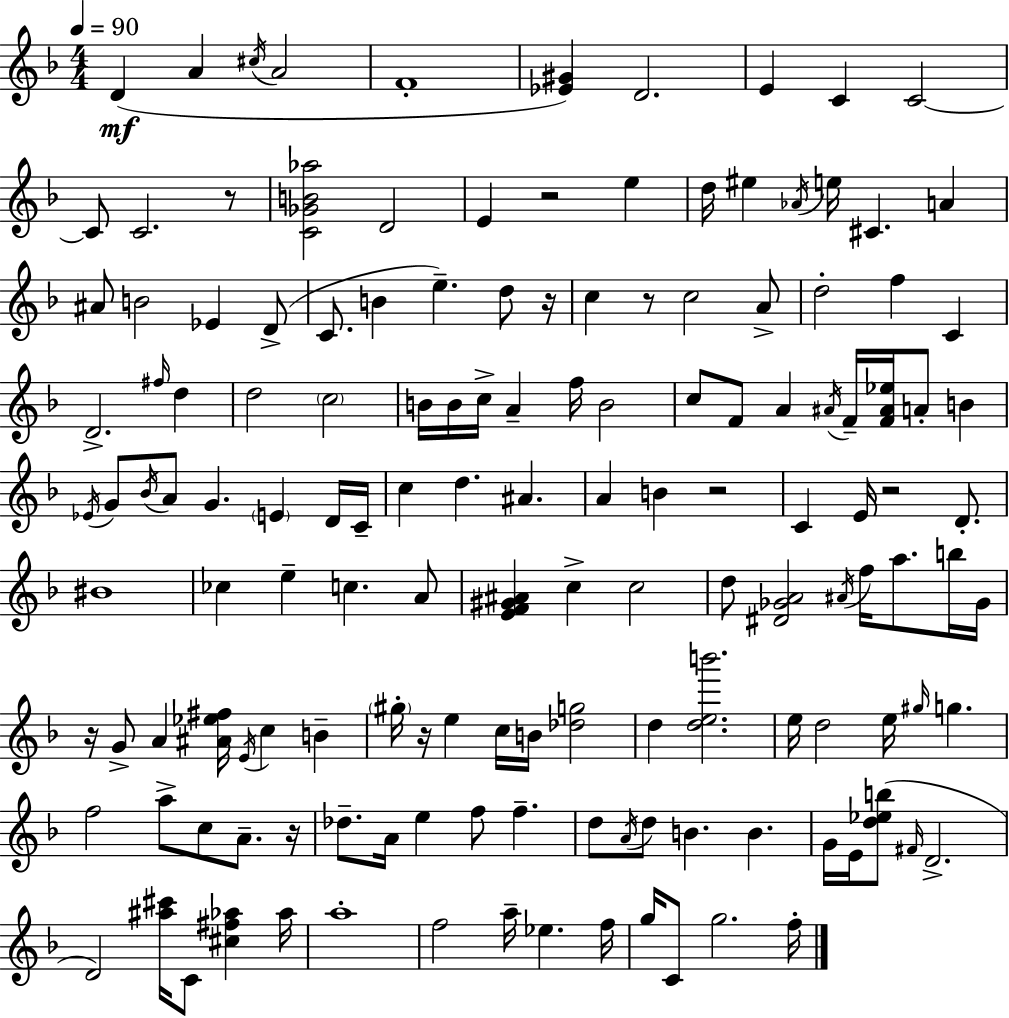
D4/q A4/q {C#5/s} A4/h F4/w [Eb4,G#4]/q D4/h. E4/q C4/q C4/h C4/e C4/h. R/e [C4,Gb4,B4,Ab5]/h D4/h E4/q R/h E5/q D5/s E#5/q {Ab4/s} E5/s C#4/q. A4/q A#4/e B4/h Eb4/q D4/e C4/e. B4/q E5/q. D5/e R/s C5/q R/e C5/h A4/e D5/h F5/q C4/q D4/h. {F#5/s} D5/q D5/h C5/h B4/s B4/s C5/s A4/q F5/s B4/h C5/e F4/e A4/q {A#4/s} F4/s [F4,A#4,Eb5]/s A4/e B4/q {Eb4/s} G4/e {Bb4/s} A4/e G4/q. E4/q D4/s C4/s C5/q D5/q. A#4/q. A4/q B4/q R/h C4/q E4/s R/h D4/e. B#4/w Cb5/q E5/q C5/q. A4/e [E4,F4,G#4,A#4]/q C5/q C5/h D5/e [D#4,Gb4,A4]/h {A#4/s} F5/s A5/e. B5/s Gb4/s R/s G4/e A4/q [A#4,Eb5,F#5]/s {E4/s} C5/q B4/q G#5/s R/s E5/q C5/s B4/s [Db5,G5]/h D5/q [D5,E5,B6]/h. E5/s D5/h E5/s {G#5/s} G5/q. F5/h A5/e C5/e A4/e. R/s Db5/e. A4/s E5/q F5/e F5/q. D5/e {A4/s} D5/e B4/q. B4/q. G4/s E4/s [D5,Eb5,B5]/e {F#4/s} D4/h. D4/h [A#5,C#6]/s C4/e [C#5,F#5,Ab5]/q Ab5/s A5/w F5/h A5/s Eb5/q. F5/s G5/s C4/e G5/h. F5/s